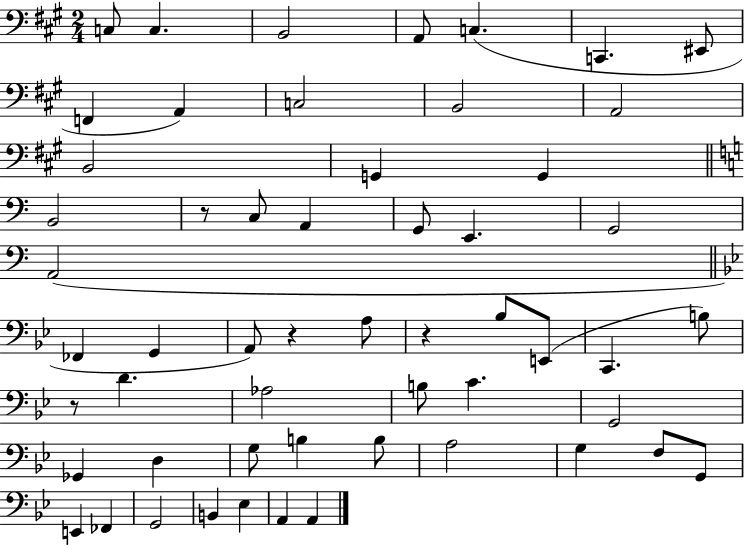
C3/e C3/q. B2/h A2/e C3/q. C2/q. E#2/e F2/q A2/q C3/h B2/h A2/h B2/h G2/q G2/q B2/h R/e C3/e A2/q G2/e E2/q. G2/h A2/h Fb2/q G2/q A2/e R/q A3/e R/q Bb3/e E2/e C2/q. B3/e R/e D4/q. Ab3/h B3/e C4/q. G2/h Gb2/q D3/q G3/e B3/q B3/e A3/h G3/q F3/e G2/e E2/q Fb2/q G2/h B2/q Eb3/q A2/q A2/q